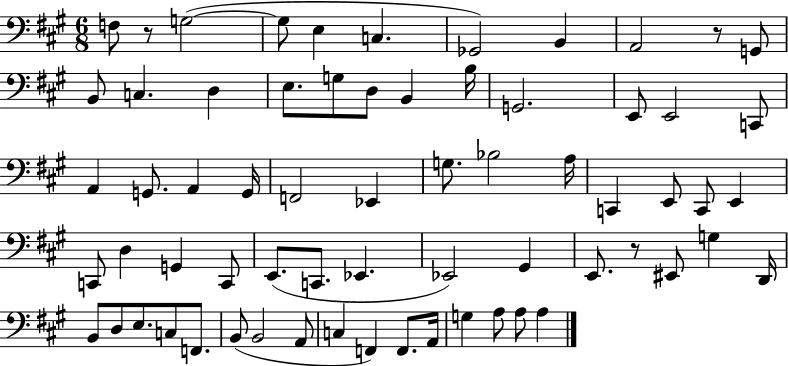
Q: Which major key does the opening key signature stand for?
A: A major